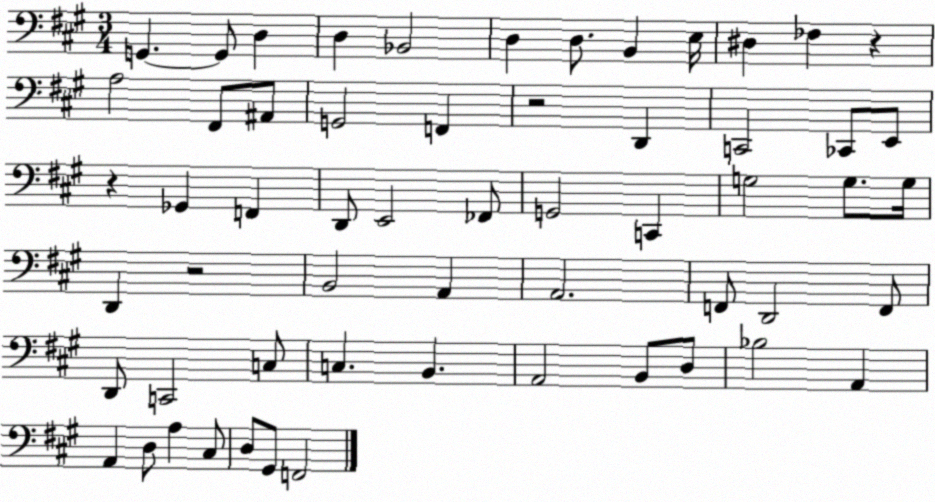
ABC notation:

X:1
T:
M:3/4
L:1/8
K:A clef=bass
=G,,3- =G,, D,2 | D,2 _B,,4 | D,2 D,3/2 B,,2 E,/2 | ^D,2 _F,2 z2 |
A,4 F,, ^A,, | =G,,4 =F,,2 | z4 D,,2 | =C,,4 _C,, E,, |
z2 _G,,2 =F,,2 | D,, E,,4 _F,, | =G,,4 =C,,2 | =G,4 =G,3/2 =G,/2 |
D,,2 z4 | B,,4 A,,2 | A,,6 | =F,, D,,4 =F,, |
D,, =C,,4 =C, | =C,3 B,,3 | A,,4 B,, D, | _B,4 A,,2 |
A,,2 D, A,2 C, | D, G,, =F,,4 |]